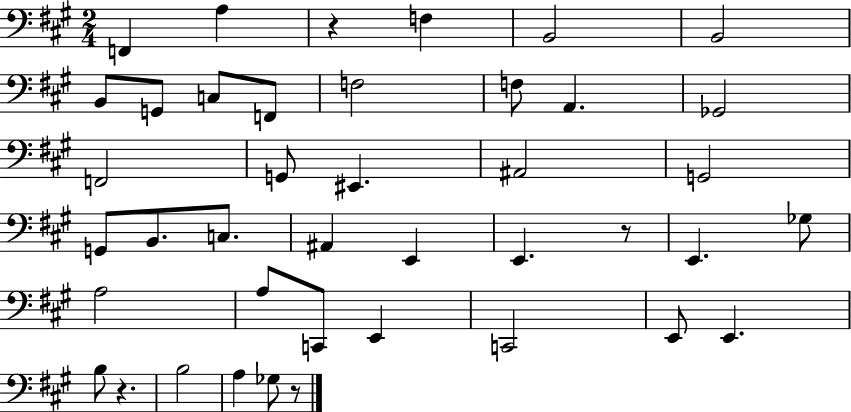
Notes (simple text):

F2/q A3/q R/q F3/q B2/h B2/h B2/e G2/e C3/e F2/e F3/h F3/e A2/q. Gb2/h F2/h G2/e E#2/q. A#2/h G2/h G2/e B2/e. C3/e. A#2/q E2/q E2/q. R/e E2/q. Gb3/e A3/h A3/e C2/e E2/q C2/h E2/e E2/q. B3/e R/q. B3/h A3/q Gb3/e R/e